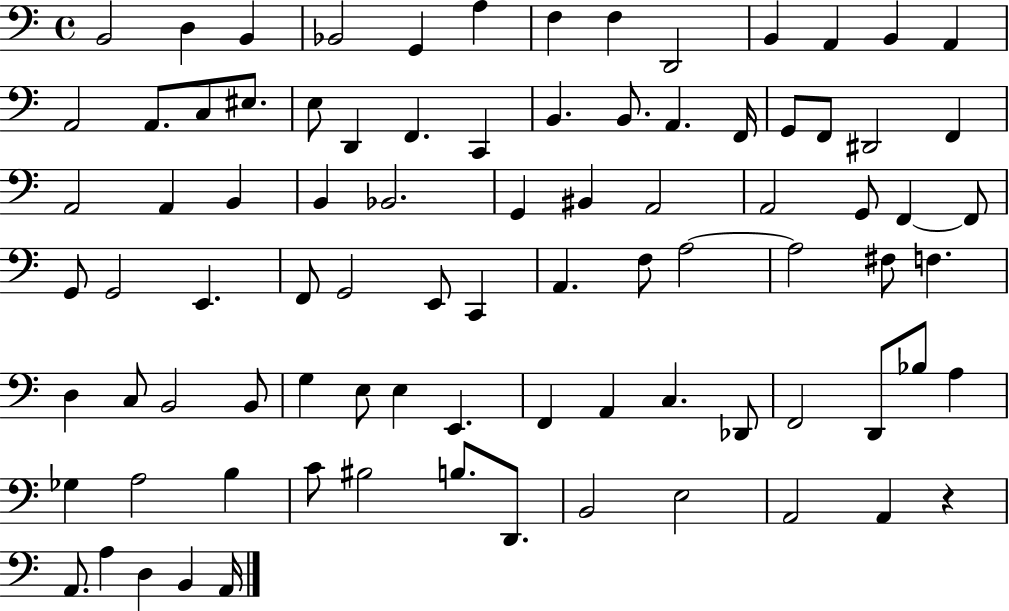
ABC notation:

X:1
T:
M:C
L:1/8
K:C clef=bass
B,,4 D,2 B,,2 | _B,,4 G,,2 A,2 | F,2 F,2 D,,4 | B,,2 A,,2 B,,2 A,,2 |
A,,4 A,,3/2 C, ^E,3/2 | E, D,,2 F,,3 C,,2 | B,,3 B,,3/2 A,,3 F,,/2 | G,, F,, ^D,,4 F,,2 |
A,,4 A,,2 B,,2 | B,,2 _B,,6 | G,,2 ^B,,2 A,,4 | A,,4 G,, F,,2- F,, |
G,, G,,4 E,,3 | F,, G,,4 E,, C,,2 | A,,3 F, A,4- | A,4 ^F, =F,3 |
D,2 C, B,,4 B,, | G,2 E, E,2 E,,3 | F,,2 A,,2 C,3 _D,, | F,,4 D,, _B, A,2 |
_G,2 A,4 B,2 | C ^B,4 =B,3/2 D,,3/2 | B,,4 E,4 | A,,4 A,,2 z2 |
A,,3/2 A,2 D,2 B,,2 A,,/2 |]